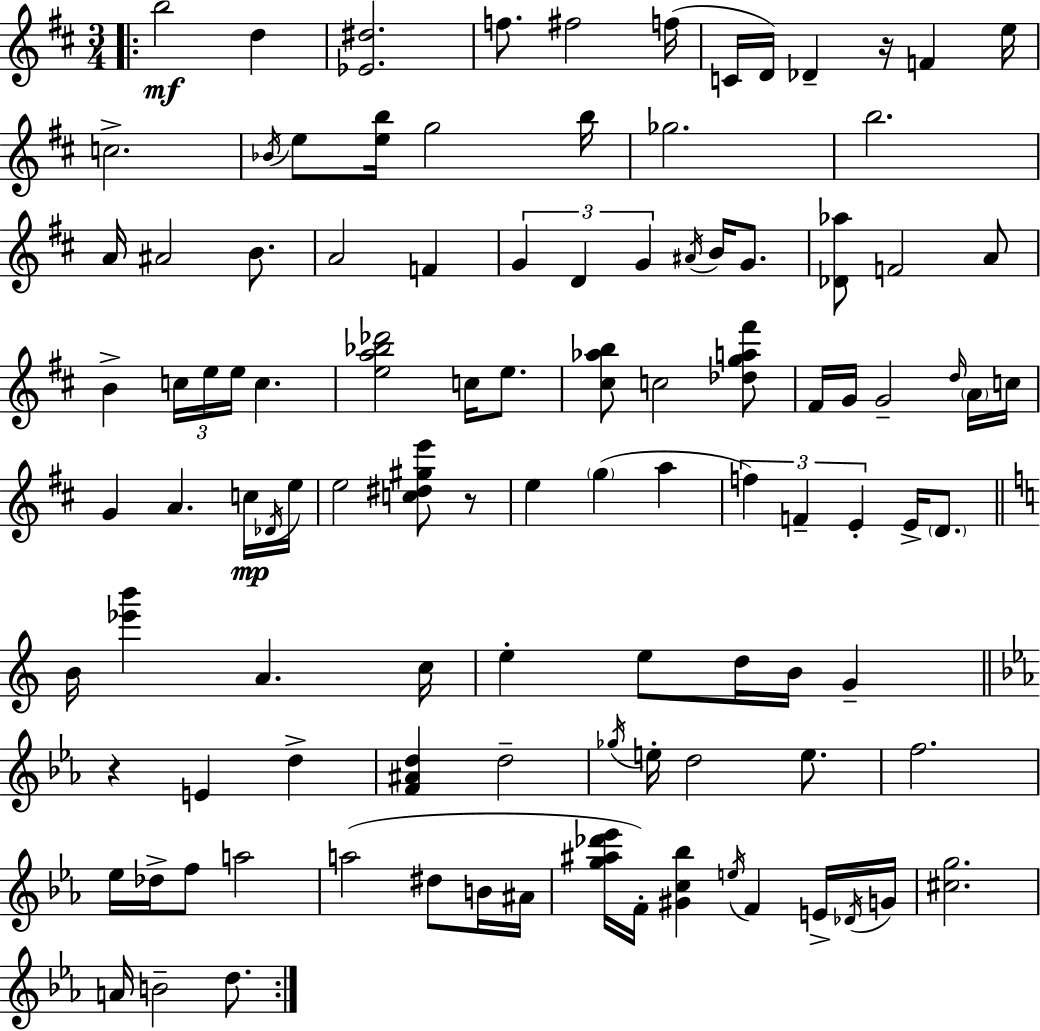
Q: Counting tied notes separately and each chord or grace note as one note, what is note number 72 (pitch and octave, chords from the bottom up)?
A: D5